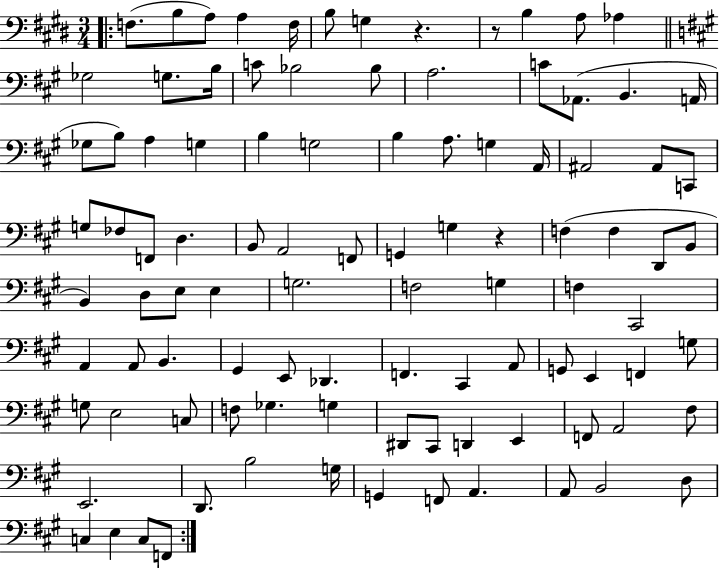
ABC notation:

X:1
T:
M:3/4
L:1/8
K:E clef=bass
|: (=F,3/2 B, A,) A,2 =F,/2 | B, =G,2 z3 | z B,2 A, _A,2 ||
K:A clef=bass
_G,4 =G,3/2 B,/2 | =C _B,4 _B, | A,6 | =C (_A,,3/2 B,,3 =A,,/2 |
_G, B,) A,2 =G,2 | B,2 =G,4 | B,2 A,3/2 =G,2 A,,/2 | ^A,,4 ^A,, =C,, |
=G, _F, =F,, D,3 | B,, A,,4 =F,, | =G,,2 =G,2 z2 | (=F,2 =F,2 D,, B,, |
B,,2) D, E, E,2 | =G,6 | =F,4 =G,2 | =F,2 C,,4 |
A,,2 A,, B,,3 | G,,2 E,, _D,,3 | =F,,3 C,,2 A,, | =G,, E,,2 =F,,2 =G, |
=G, E,4 =C, | =F, _G,3 =G,2 | ^D,, C,, =D,,2 E,,2 | =F,, A,,4 ^F, |
E,,6 | D,,3/2 B,4 =G,/2 | =G,,2 =F,, A,,3 | A,, B,,4 D, |
=C,2 E,2 =C, =F,, :|